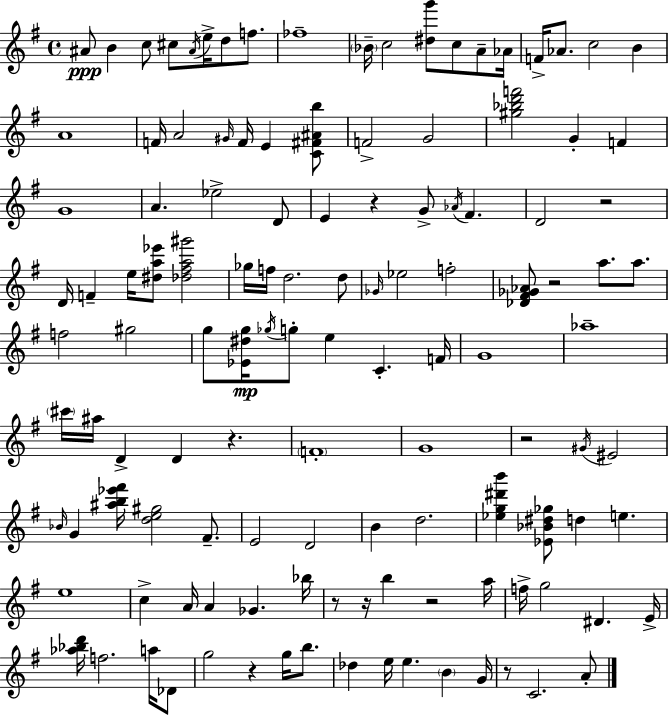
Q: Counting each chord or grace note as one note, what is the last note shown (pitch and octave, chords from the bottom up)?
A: A4